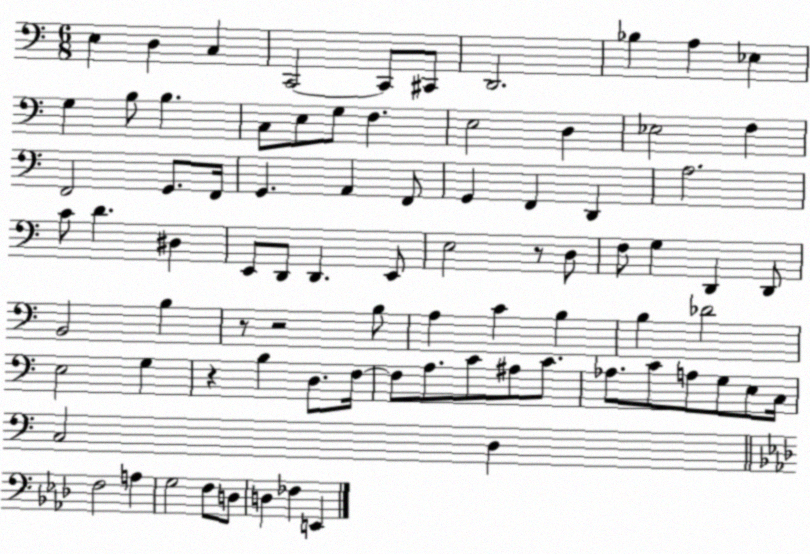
X:1
T:
M:6/8
L:1/8
K:C clef=bass
E,2 D,2 C,2 | C,,4- C,, ^C,, | D,,6 | _B,2 A,2 _E,2 |
G,2 B, B,3 | C, E, G, F,3 | E,4 D,2 | _E,4 F,2 |
F,,4 G,,3/2 F,,/2 | G,,3 A,,2 F,, | G,,2 F,,2 D,,2 | A,6 |
C D3 ^D,2 | E,, D,, D,,3 E,, | E,4 z D, | F, G,2 D,,2 D,, |
B,,4 B,2 | z z4 B, | A,2 C2 B,2 | B,2 _D4 |
E,4 G,2 | z2 B,2 D,3/2 F,/2- | F, A,3/2 C ^A, C3/2 | _A,3/2 C =A, G, E, C,/2 |
C,4 D,2 ||
K:Ab clef=bass
F,4 =A,2 | G,4 F, =D, | =D,2 _F,2 =E,,2 |]